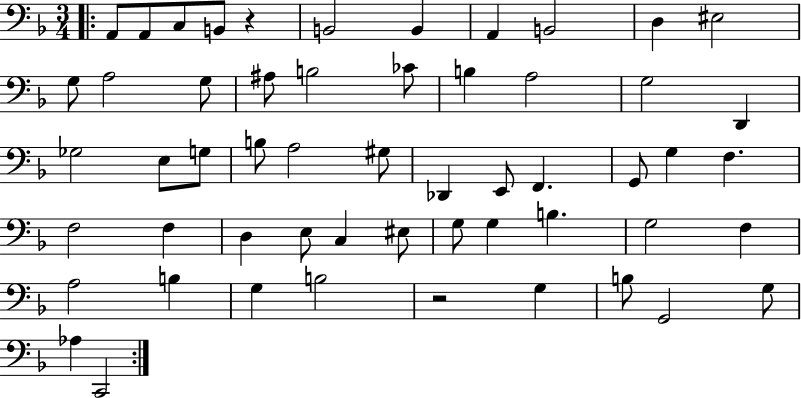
X:1
T:
M:3/4
L:1/8
K:F clef=bass
|: A,, A,, C, =B,, z2 | =B,,4 =B,,2 | A,,2 =B,,4 | D,2 ^E,4 |
G, A,4 G, | ^A, =B,4 _C | =B,2 A,4 | G,4 D,,2 |
_G,4 E, =G, | =B, A,4 ^G, | _D,,2 E,, F,,3 | G,, G,2 F,3 |
F,4 F,2 | D,2 E, C,2 ^E, | G, G,2 =B,3 | G,4 F,2 |
A,4 =B,2 | G,2 =B,4 | z4 G,2 | =B, G,,4 G, |
_A,2 C,,4 :|